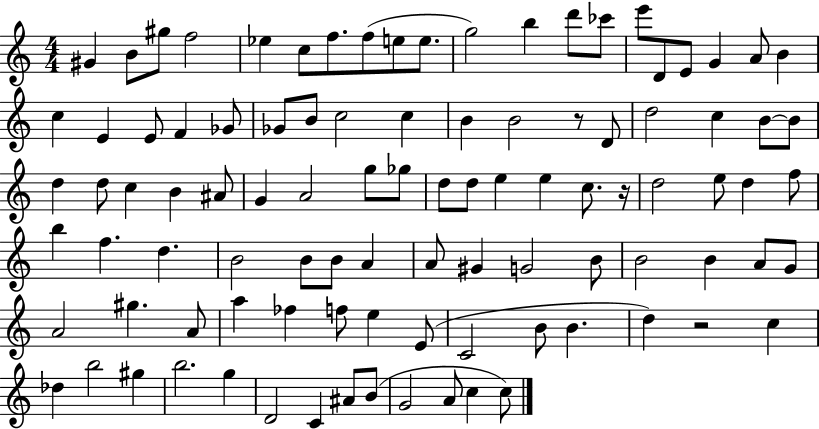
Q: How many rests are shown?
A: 3